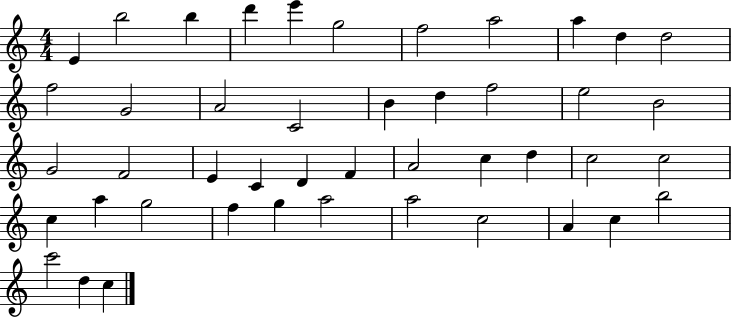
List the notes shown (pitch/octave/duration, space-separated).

E4/q B5/h B5/q D6/q E6/q G5/h F5/h A5/h A5/q D5/q D5/h F5/h G4/h A4/h C4/h B4/q D5/q F5/h E5/h B4/h G4/h F4/h E4/q C4/q D4/q F4/q A4/h C5/q D5/q C5/h C5/h C5/q A5/q G5/h F5/q G5/q A5/h A5/h C5/h A4/q C5/q B5/h C6/h D5/q C5/q